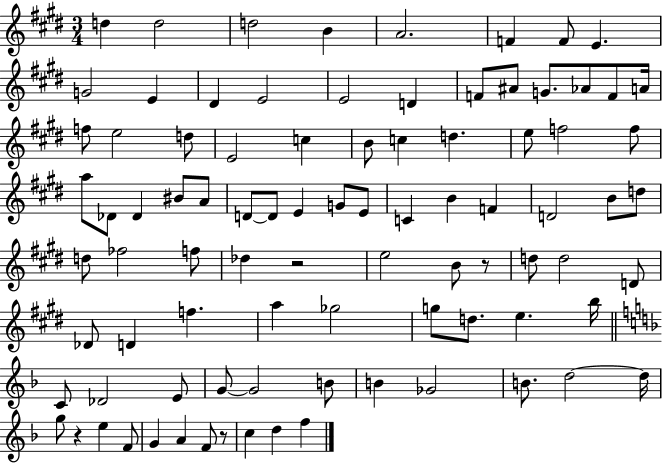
D5/q D5/h D5/h B4/q A4/h. F4/q F4/e E4/q. G4/h E4/q D#4/q E4/h E4/h D4/q F4/e A#4/e G4/e. Ab4/e F4/e A4/s F5/e E5/h D5/e E4/h C5/q B4/e C5/q D5/q. E5/e F5/h F5/e A5/e Db4/e Db4/q B#4/e A4/e D4/e D4/e E4/q G4/e E4/e C4/q B4/q F4/q D4/h B4/e D5/e D5/e Fb5/h F5/e Db5/q R/h E5/h B4/e R/e D5/e D5/h D4/e Db4/e D4/q F5/q. A5/q Gb5/h G5/e D5/e. E5/q. B5/s C4/e Db4/h E4/e G4/e G4/h B4/e B4/q Gb4/h B4/e. D5/h D5/s G5/e R/q E5/q F4/e G4/q A4/q F4/e R/e C5/q D5/q F5/q